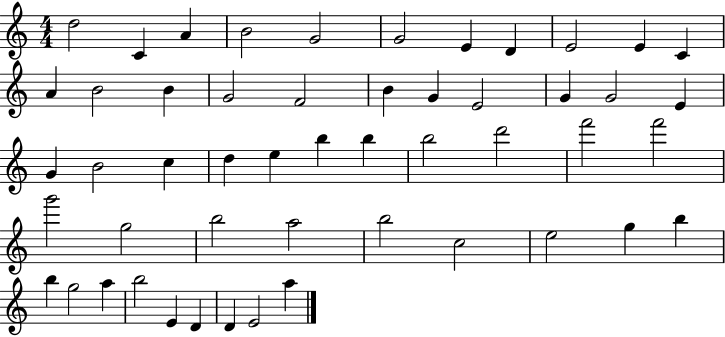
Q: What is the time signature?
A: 4/4